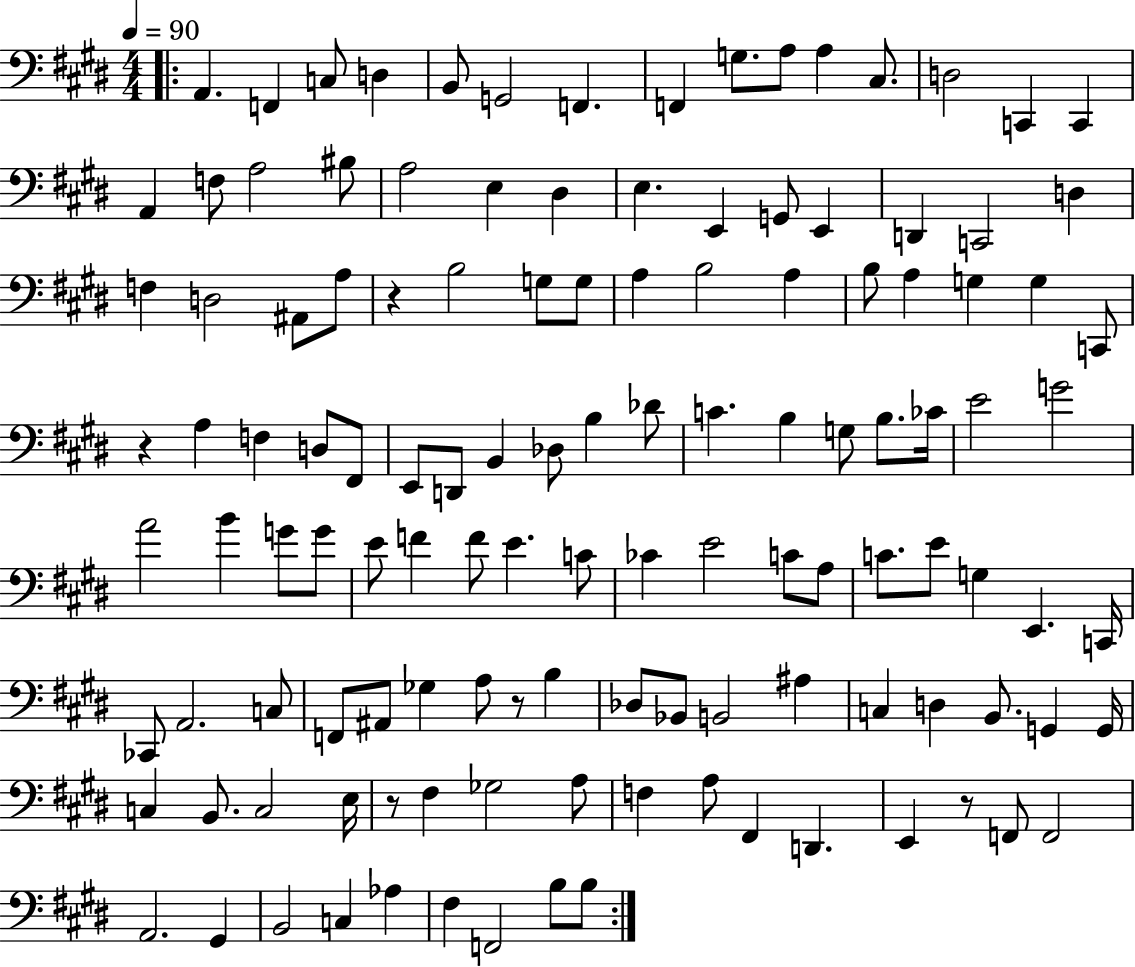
X:1
T:
M:4/4
L:1/8
Q:1/4=90
K:E clef=bass
|: A,,3 =F,,2 =C, =D,2 | B,, =G,,4 =F,,3 | =F,,2 =G,3/2 A, A,2 C,3/2 | =D,4 =C,,2 =C,,2 |
A,,2 =F, A,4 ^B, | A,4 E,2 D,2 | E,3 E,,2 =G,, E,,2 | =D,,2 =C,,4 =D,2 |
=F,2 =D,4 ^A,, =A, | z2 B,4 =G, =G, | A,2 B,4 A,2 | B, A,2 =G,2 =G,2 =C,, |
z2 A,2 =F,2 =D, ^F,, | E,, =D,, B,,2 _D, B,2 _D | =C3 B,2 =G, B,3/2 _C/2 | E4 =G4 |
A4 B2 =G =G | E =F2 =F E3 =C | _C2 E4 =C A, | =C3/2 E =G,2 E,,3 =C,,/2 |
_C,, A,,6 =C, | =F,, ^A,, _G,2 =A, z B,2 | _D, _B,, =B,,4 ^A,2 | =C,2 =D,2 B,,3/2 =G,,2 =G,,/2 |
=C,2 B,,3/2 =C,4 E,/2 | z F,2 _G,4 A, | =F,2 A, ^F,,2 =D,,3 | E,,2 z =F,, =F,,4 |
A,,6 G,,2 | B,,4 =C,2 _A,2 | F,2 =F,,4 B, B, :|